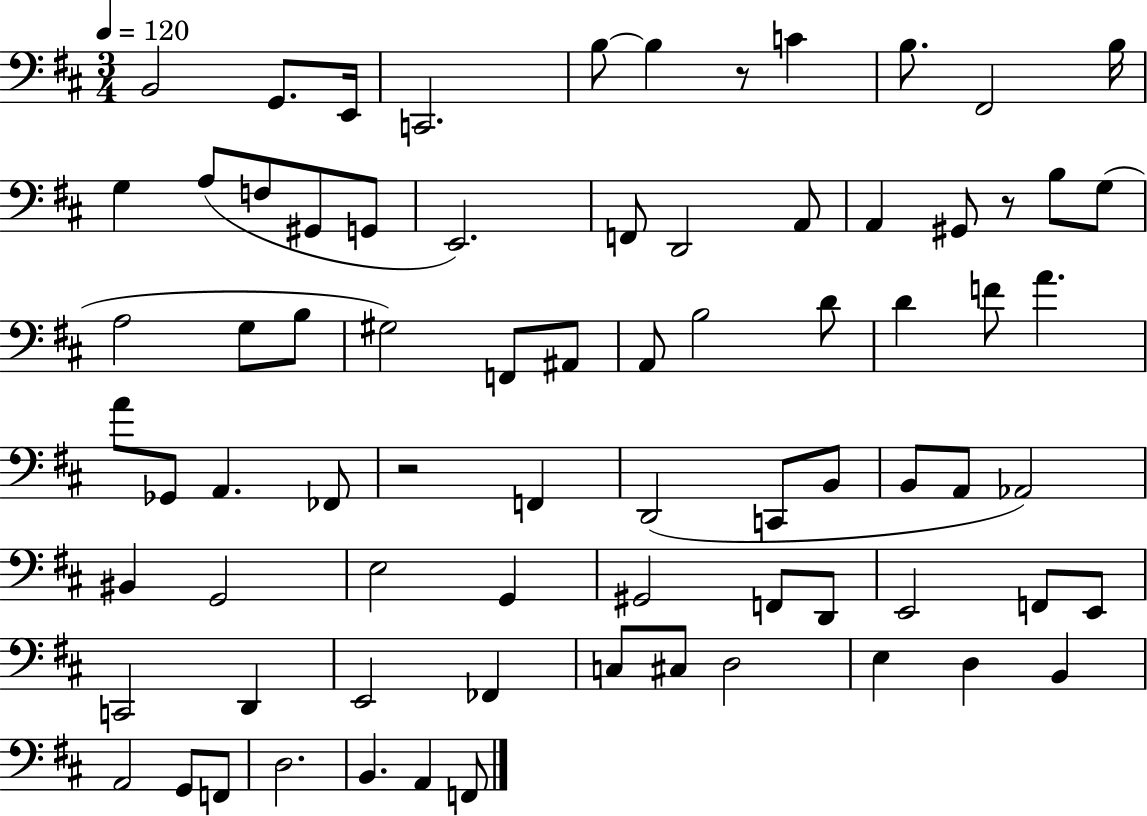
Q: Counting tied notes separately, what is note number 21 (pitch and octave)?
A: G#2